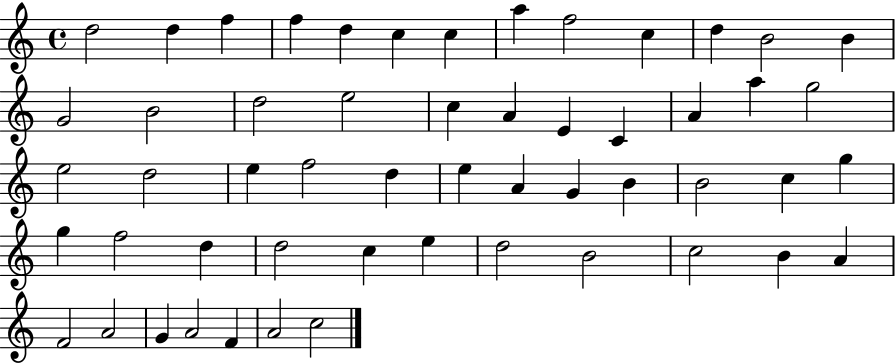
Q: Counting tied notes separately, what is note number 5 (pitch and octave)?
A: D5